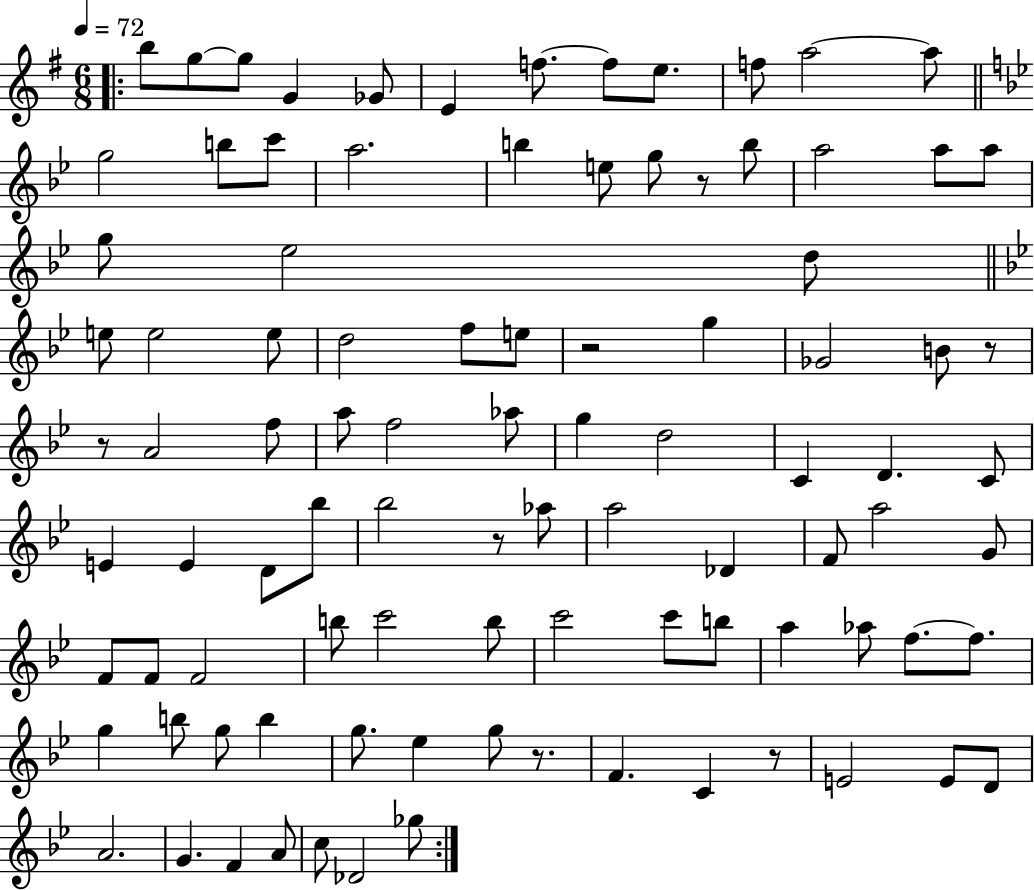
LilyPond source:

{
  \clef treble
  \numericTimeSignature
  \time 6/8
  \key g \major
  \tempo 4 = 72
  \repeat volta 2 { \bar ".|:" b''8 g''8~ g''8 g'4 ges'8 | e'4 f''8.~ f''8 e''8. | f''8 a''2~ a''8 | \bar "||" \break \key bes \major g''2 b''8 c'''8 | a''2. | b''4 e''8 g''8 r8 b''8 | a''2 a''8 a''8 | \break g''8 ees''2 d''8 | \bar "||" \break \key bes \major e''8 e''2 e''8 | d''2 f''8 e''8 | r2 g''4 | ges'2 b'8 r8 | \break r8 a'2 f''8 | a''8 f''2 aes''8 | g''4 d''2 | c'4 d'4. c'8 | \break e'4 e'4 d'8 bes''8 | bes''2 r8 aes''8 | a''2 des'4 | f'8 a''2 g'8 | \break f'8 f'8 f'2 | b''8 c'''2 b''8 | c'''2 c'''8 b''8 | a''4 aes''8 f''8.~ f''8. | \break g''4 b''8 g''8 b''4 | g''8. ees''4 g''8 r8. | f'4. c'4 r8 | e'2 e'8 d'8 | \break a'2. | g'4. f'4 a'8 | c''8 des'2 ges''8 | }
}